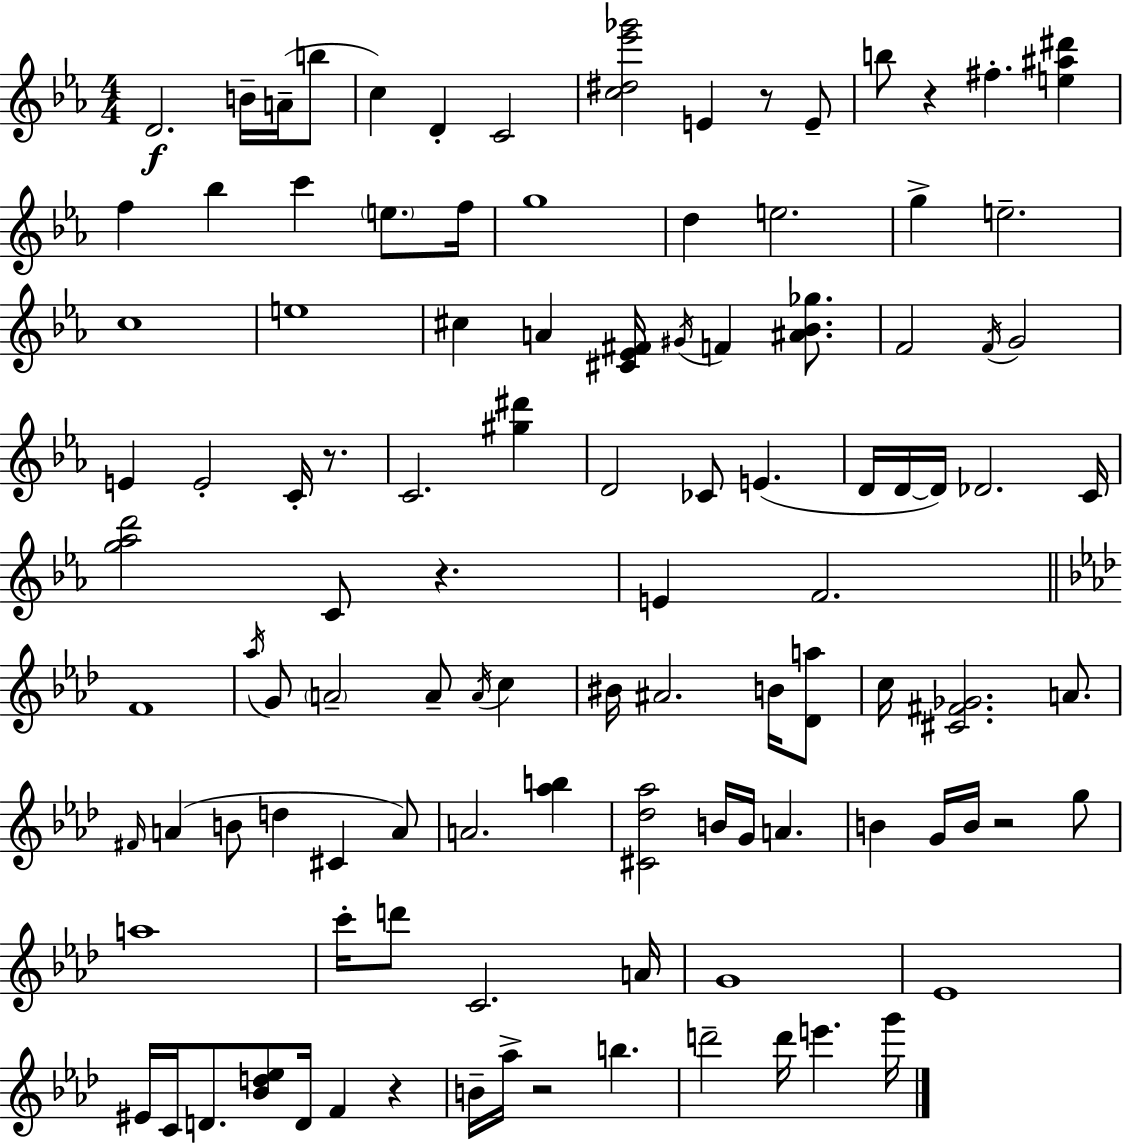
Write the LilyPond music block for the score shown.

{
  \clef treble
  \numericTimeSignature
  \time 4/4
  \key ees \major
  d'2.\f b'16-- a'16--( b''8 | c''4) d'4-. c'2 | <c'' dis'' ees''' ges'''>2 e'4 r8 e'8-- | b''8 r4 fis''4.-. <e'' ais'' dis'''>4 | \break f''4 bes''4 c'''4 \parenthesize e''8. f''16 | g''1 | d''4 e''2. | g''4-> e''2.-- | \break c''1 | e''1 | cis''4 a'4 <cis' ees' fis'>16 \acciaccatura { gis'16 } f'4 <ais' bes' ges''>8. | f'2 \acciaccatura { f'16 } g'2 | \break e'4 e'2-. c'16-. r8. | c'2. <gis'' dis'''>4 | d'2 ces'8 e'4.( | d'16 d'16~ d'16) des'2. c'16 | \break <g'' aes'' d'''>2 c'8 r4. | e'4 f'2. | \bar "||" \break \key aes \major f'1 | \acciaccatura { aes''16 } g'8 \parenthesize a'2-- a'8-- \acciaccatura { a'16 } c''4 | bis'16 ais'2. b'16 <des' a''>8 | c''16 <cis' fis' ges'>2. a'8. | \break \grace { fis'16 } a'4( b'8 d''4 cis'4 a'8) | a'2. <aes'' b''>4 | <cis' des'' aes''>2 b'16 g'16 a'4. | b'4 g'16 b'16 r2 g''8 | \break a''1 | c'''16-. d'''8 c'2. a'16 | g'1 | ees'1 | \break eis'16 c'16 d'8. <bes' d'' ees''>8 d'16 f'4 r4 | b'16-- aes''16-> r2 b''4. | d'''2-- d'''16 e'''4. g'''16 | \bar "|."
}